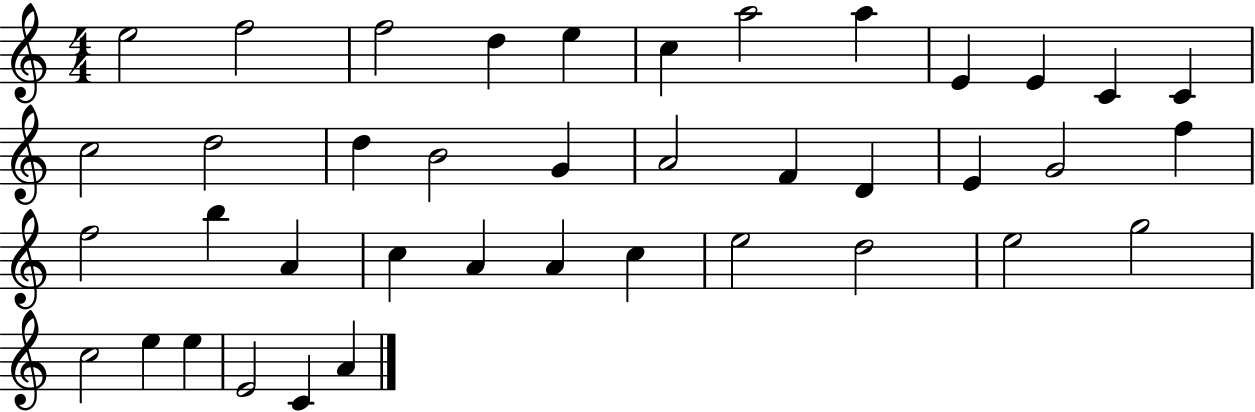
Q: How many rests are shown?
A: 0